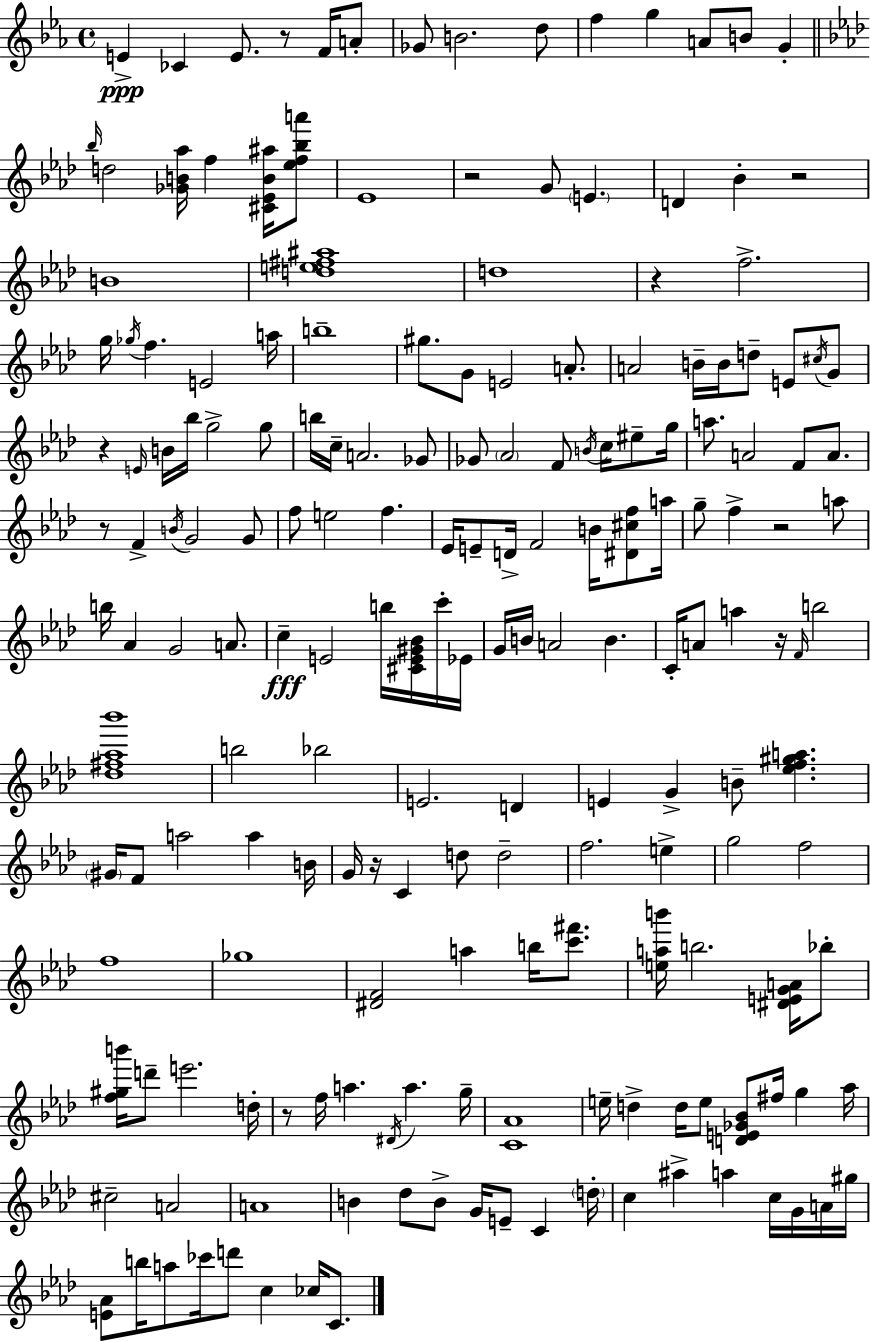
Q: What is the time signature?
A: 4/4